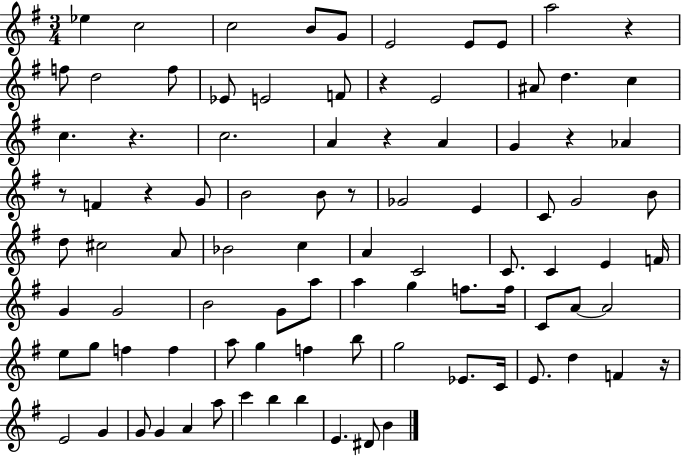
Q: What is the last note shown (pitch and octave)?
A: B4